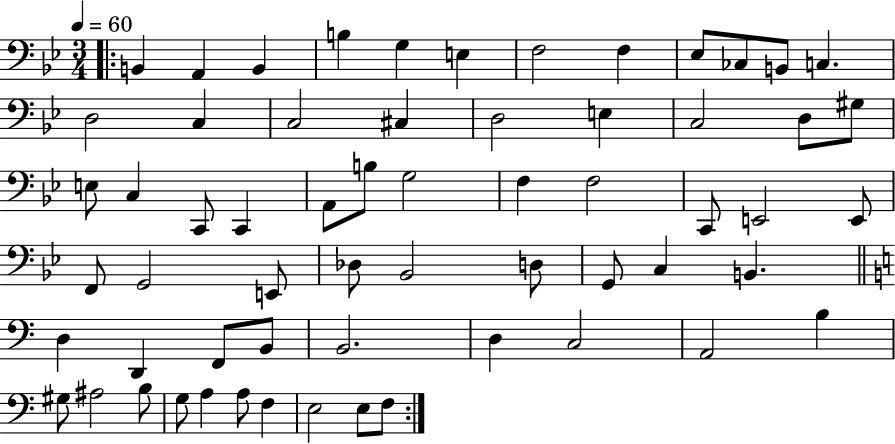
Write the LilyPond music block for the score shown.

{
  \clef bass
  \numericTimeSignature
  \time 3/4
  \key bes \major
  \tempo 4 = 60
  \repeat volta 2 { \bar ".|:" b,4 a,4 b,4 | b4 g4 e4 | f2 f4 | ees8 ces8 b,8 c4. | \break d2 c4 | c2 cis4 | d2 e4 | c2 d8 gis8 | \break e8 c4 c,8 c,4 | a,8 b8 g2 | f4 f2 | c,8 e,2 e,8 | \break f,8 g,2 e,8 | des8 bes,2 d8 | g,8 c4 b,4. | \bar "||" \break \key c \major d4 d,4 f,8 b,8 | b,2. | d4 c2 | a,2 b4 | \break gis8 ais2 b8 | g8 a4 a8 f4 | e2 e8 f8 | }
}